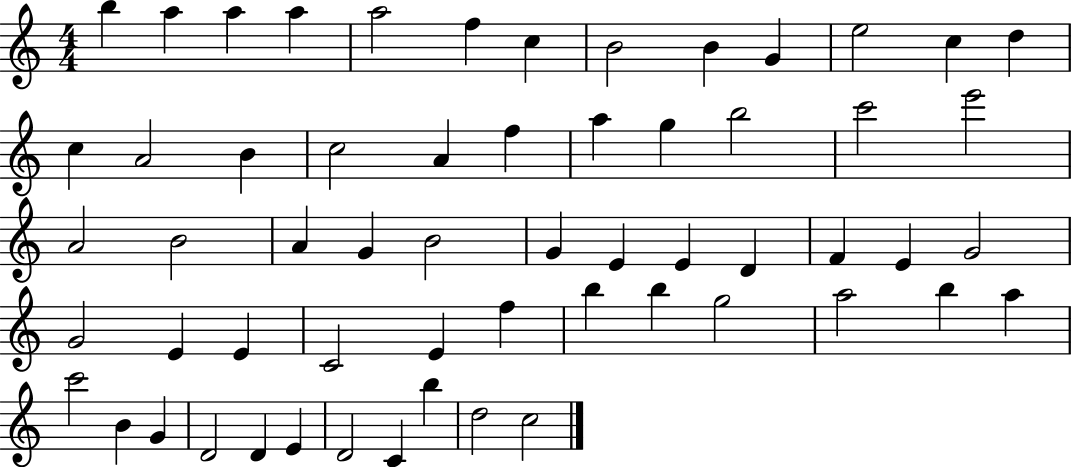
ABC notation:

X:1
T:
M:4/4
L:1/8
K:C
b2 a2 a2 a2 | a4 f2 c2 | B4 B2 G2 | e4 c2 d2 |
c2 A4 B2 | c4 A2 f2 | a2 g2 b4 | c'4 e'4 |
A4 B4 | A2 G2 B4 | G2 E2 E2 D2 | F2 E2 G4 |
G4 E2 E2 | C4 E2 f2 | b2 b2 g4 | a4 b2 a2 |
c'4 B2 G2 | D4 D2 E2 | D4 C2 b2 | d4 c4 |]